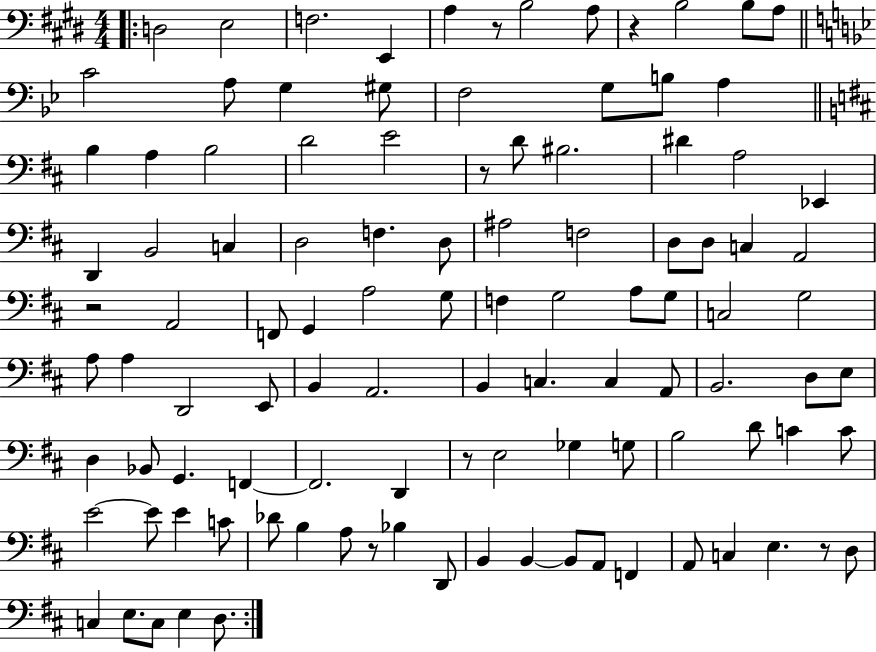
X:1
T:
M:4/4
L:1/8
K:E clef=bass
|: =D,4 E,4 | =F,6 E,,2 | A,2 z B,4 A, | z2 B,4 B, A, ||
K:Gm clef=bass
C4 A, G,2 ^G, | F,4 G, =B, A,2 ||
K:D clef=bass
B,2 A,2 B,4 | D4 E4 | z D ^B,6 | ^D2 A,4 _E,,2 |
D,,2 B,,4 =C,2 | D,4 =F,3 D, | ^A,4 =F,4 | D, D, =C,2 A,,4 |
z4 A,,4 | =F,, G,,2 A,4 G, | =F,2 G,4 A, G, | =C,4 G,4 |
A, A,2 D,,4 E,, | B,,2 A,,6 | B,,2 =C,3 =C,2 A,, | B,,6 D, E, |
D,2 _B,, G,,3 =F,,2- | =F,,6 D,,2 | z E,4 _G,2 =G, | B,4 D =C2 =C |
E4- E E2 =C | _D B,2 A, z _B,2 =D,, | B,,2 B,,2- B,, A,, =F,,2 | A,, =C,2 E,3 z D, |
=C,2 E,3/2 =C, E,2 D,3/2 :|